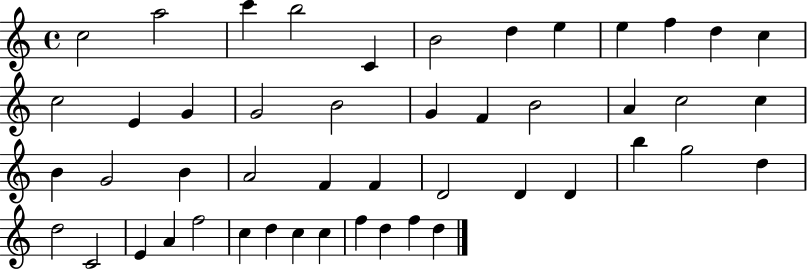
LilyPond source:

{
  \clef treble
  \time 4/4
  \defaultTimeSignature
  \key c \major
  c''2 a''2 | c'''4 b''2 c'4 | b'2 d''4 e''4 | e''4 f''4 d''4 c''4 | \break c''2 e'4 g'4 | g'2 b'2 | g'4 f'4 b'2 | a'4 c''2 c''4 | \break b'4 g'2 b'4 | a'2 f'4 f'4 | d'2 d'4 d'4 | b''4 g''2 d''4 | \break d''2 c'2 | e'4 a'4 f''2 | c''4 d''4 c''4 c''4 | f''4 d''4 f''4 d''4 | \break \bar "|."
}